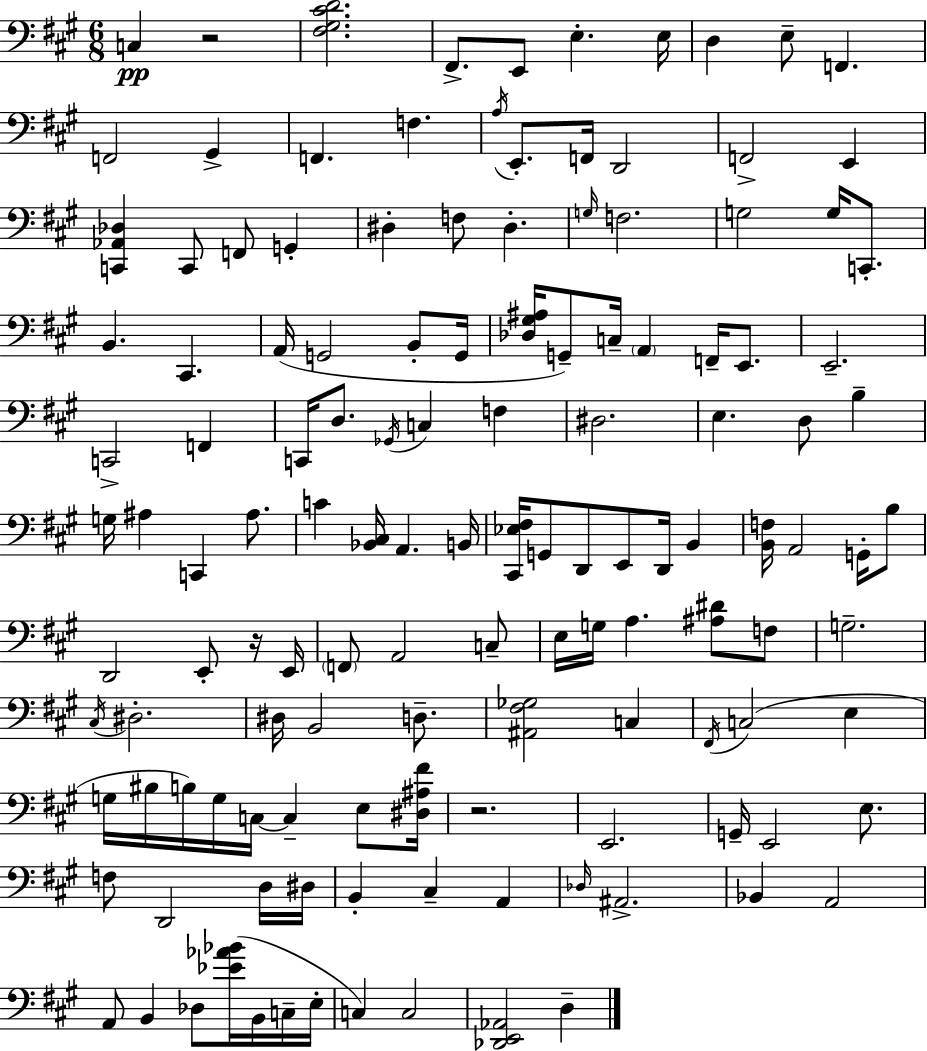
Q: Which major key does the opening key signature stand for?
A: A major